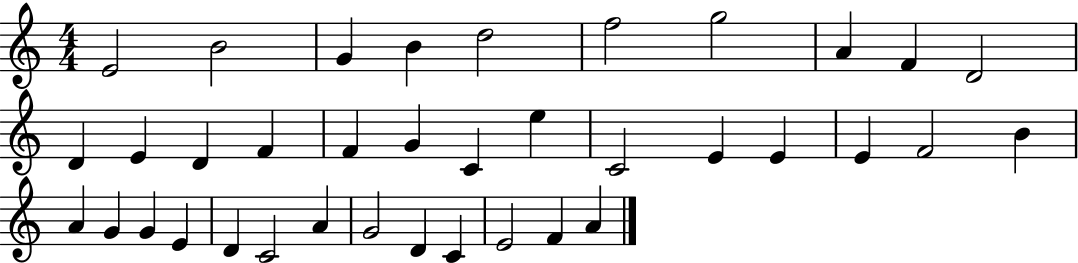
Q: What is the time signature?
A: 4/4